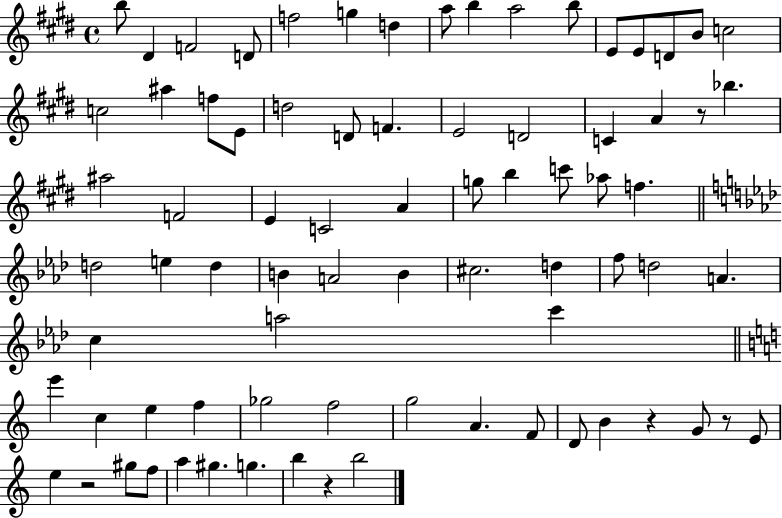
{
  \clef treble
  \time 4/4
  \defaultTimeSignature
  \key e \major
  b''8 dis'4 f'2 d'8 | f''2 g''4 d''4 | a''8 b''4 a''2 b''8 | e'8 e'8 d'8 b'8 c''2 | \break c''2 ais''4 f''8 e'8 | d''2 d'8 f'4. | e'2 d'2 | c'4 a'4 r8 bes''4. | \break ais''2 f'2 | e'4 c'2 a'4 | g''8 b''4 c'''8 aes''8 f''4. | \bar "||" \break \key aes \major d''2 e''4 d''4 | b'4 a'2 b'4 | cis''2. d''4 | f''8 d''2 a'4. | \break c''4 a''2 c'''4 | \bar "||" \break \key c \major e'''4 c''4 e''4 f''4 | ges''2 f''2 | g''2 a'4. f'8 | d'8 b'4 r4 g'8 r8 e'8 | \break e''4 r2 gis''8 f''8 | a''4 gis''4. g''4. | b''4 r4 b''2 | \bar "|."
}